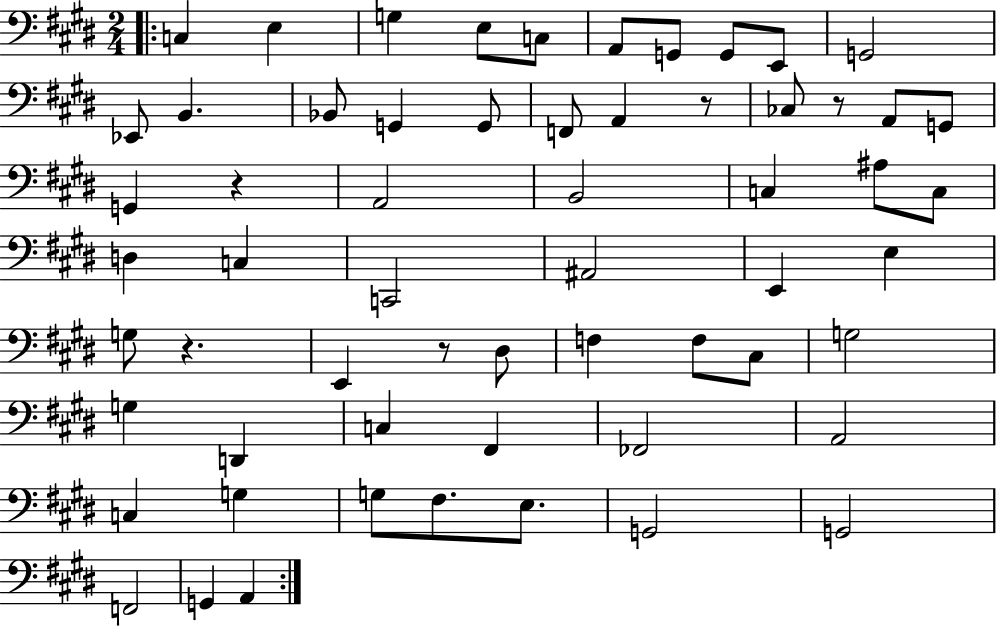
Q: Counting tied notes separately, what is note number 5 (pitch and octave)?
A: C3